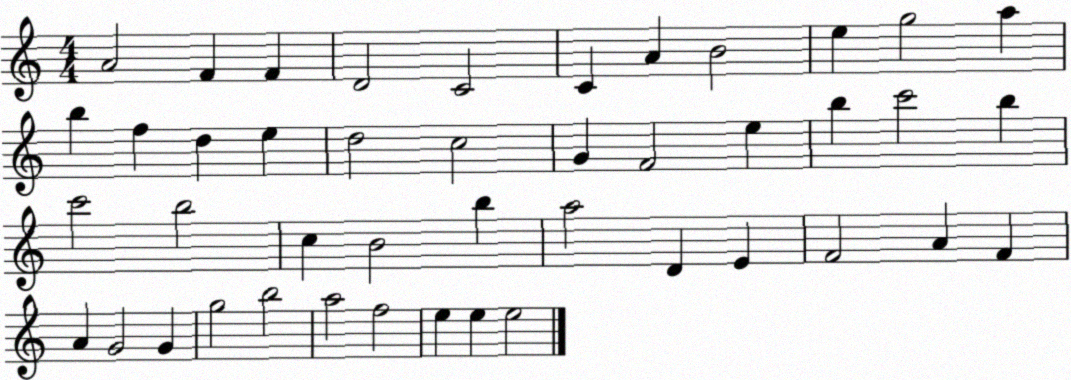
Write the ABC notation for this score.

X:1
T:
M:4/4
L:1/8
K:C
A4 F2 F2 | D4 C4 | C2 A2 B4 | e2 g4 a2 |
b2 f2 d2 e2 | d4 c4 | G2 F4 e2 | b2 c'4 b2 |
c'4 b4 | c2 B4 b2 | a4 D2 E2 | F4 A2 F2 |
A2 G4 G2 | g4 b4 | a4 f4 | e2 e2 e4 |]